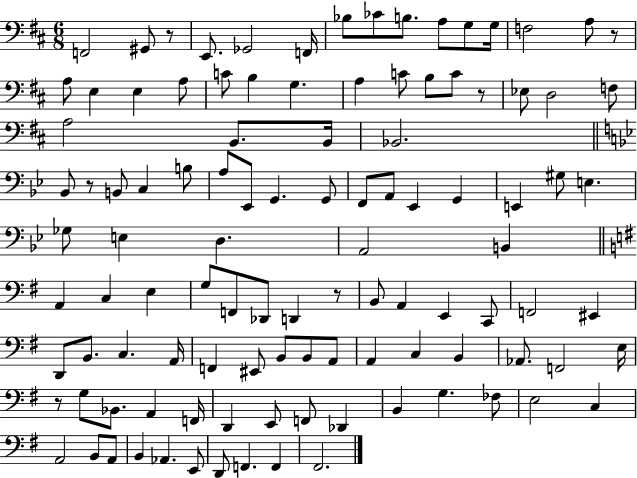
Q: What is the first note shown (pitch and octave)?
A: F2